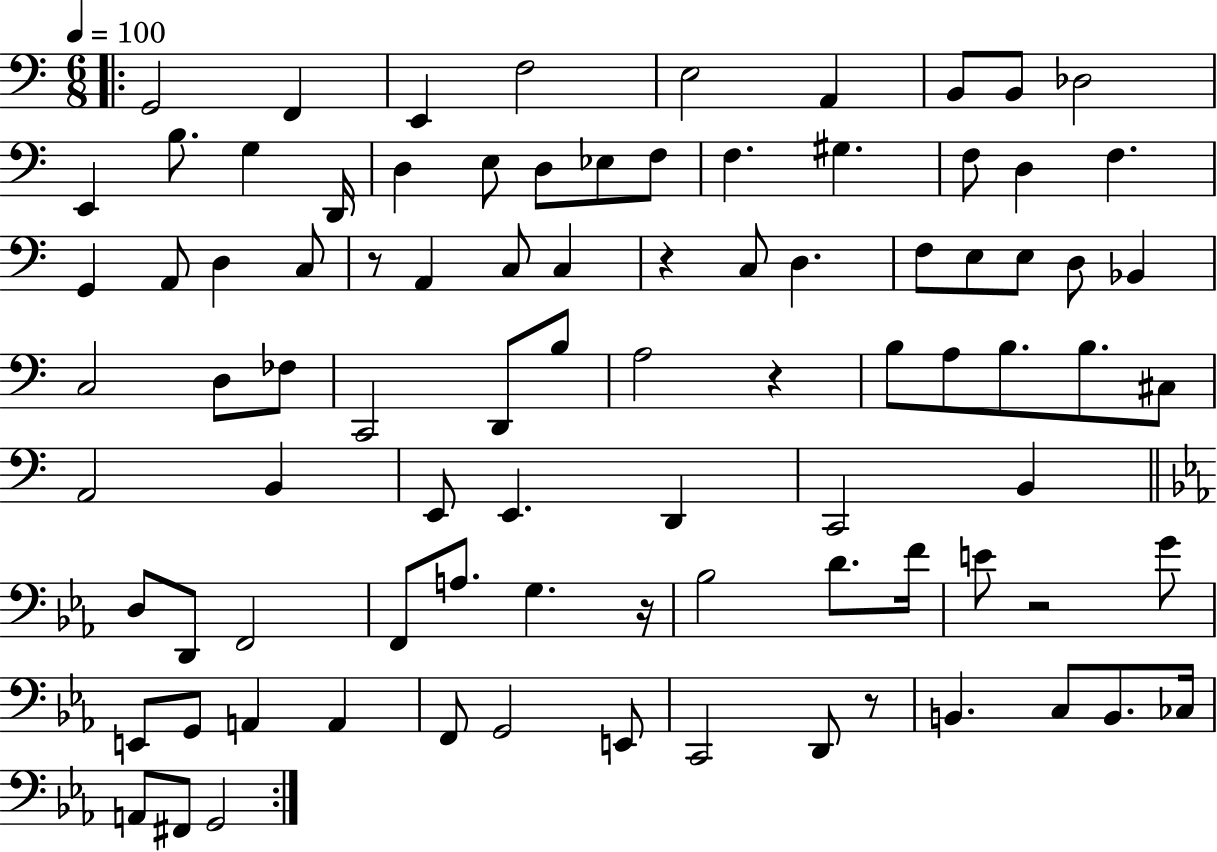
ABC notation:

X:1
T:
M:6/8
L:1/8
Q:1/4=100
K:C clef=bass
|: G,,4 F,,2 | E,,2 F,4 | E,4 A,,2 | B,, B,, _D,4 |
E,,2 B,3/2 G,2 D,,/2 | D,2 E, D, _E, F, | F,3 ^G,3 | F, D,2 F,3 |
G,,2 A,, D,2 C, | z A,,2 C, C,2 | z2 C, D,3 | F, E, E, D, _B,,2 |
C,4 D, _F, | C,,4 D,, B, | A,4 z2 | B, A, B,3/2 B,3/2 ^C, |
A,,4 B,,2 | E,, E,,3 D,,2 | C,,4 B,,2 ||
K:Eb clef=bass
D, D,, F,,4 | F,, =A,3/2 G,3 z/2 | B,4 D3/2 F/2 | =E z4 G |
=E,, G,, =A,,2 =A,,2 | F,, G,,4 =E,, | C,,4 D,, z | =B,,3 C, =B,,3/2 _C,/2 |
=A,, ^F,, G,,4 :|